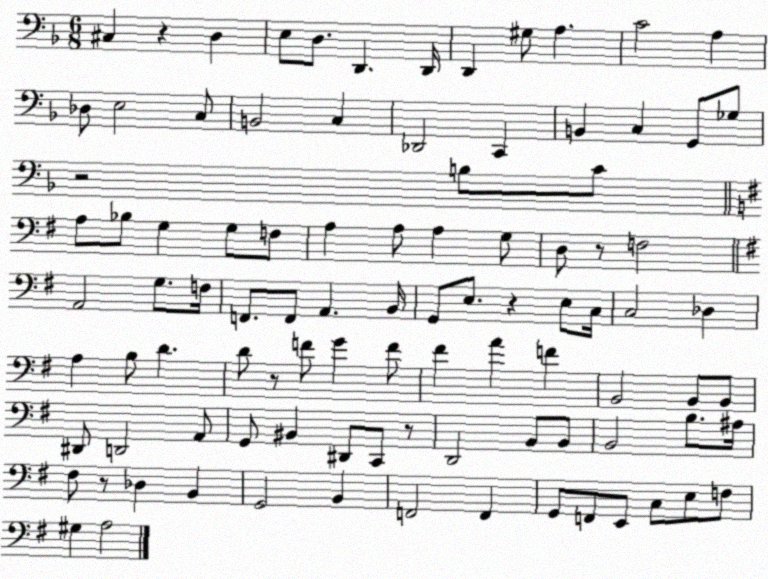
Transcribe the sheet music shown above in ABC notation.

X:1
T:
M:6/8
L:1/8
K:F clef=bass
^C,2 z2 D,2 | E, D,3/2 D,,3 D,,/2 | D,,2 ^G, A,3 | C4 A,2 |
_D, E,4 C, | =B,,4 C,2 | _D,,4 C,,2 | =B,,2 C,2 G,, _G, |
z4 =B, C ||
K:G clef=bass
A, _B, G,2 G, =F, | A,2 A, A,2 G, | D, z =F,4 ||
K:Em clef=bass
A,,4 G,3/2 =F,/2 | =F,,3/2 =F,, A,,3 B,,/2 | G,, E,3/2 z2 E, C,/2 | C,4 _D,2 |
A,2 B, D3 | D z =F G2 =F | F2 A2 =F2 | B,,4 B,, B,, |
^D,, =D,,4 A,, | G,, ^B,,2 ^D,, C,, z | D,,4 B,, B,, | B,,4 B,3/2 ^A,/2 |
F, z _D,2 B,,2 | G,,4 B,,2 | =F,,4 =F,,2 | G,, =F,, E,, C, E, =F, |
^G,2 A,4 |]